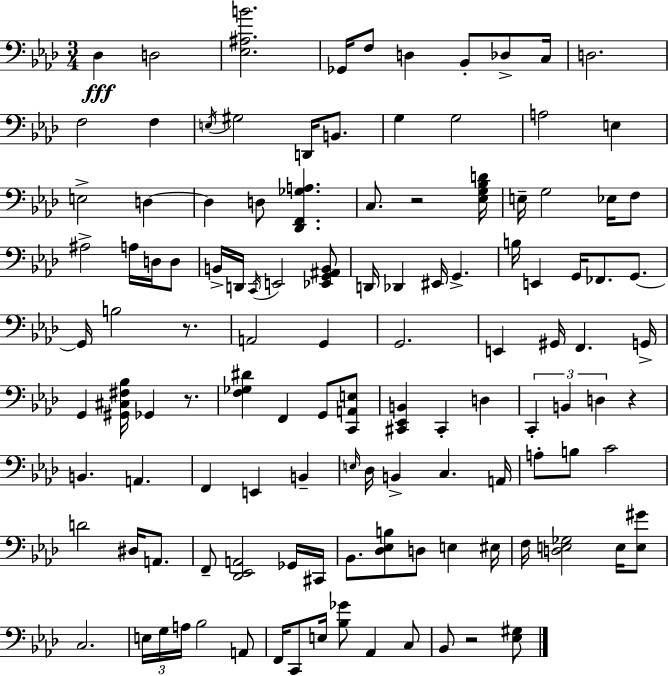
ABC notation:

X:1
T:
M:3/4
L:1/8
K:Fm clef=bass
!fff!D,2 =D,4 | [E,^A,=B]6 | _G,,/2 F, =D,2 .B,, !accent!_D, C,/2 | =D,6 |
F,4 F,2 | {/=E,/2} ^G,4 =D,,/2 =B,,3/2 | G,2 G,4 | =A,4 =E,2 |
!accent!=E,4 =D,2- | =D,2 =D, [_D,,F,,_G,=A,]3 | C,3/2 z4 [E,G,B,=D]/2 | !tenuto!=E,/2 G,4 _E,/2 F, |
!accent!^A,4 =A,/2 =D,/2 =D, | !accent!=B,,/2 =D,,/2 {/C,,/2} =E,,4 [_E,,G,,^A,,=B,,] | =D,,/2 _D,,2 ^E,,/2 !accent!G,,3 | =B,/2 =E,,2 G,,/2 _F,,3/2 G,,3/2- |
G,,/2 =B,4 z3/2 | =A,,4 G,,2 | G,,6 | =E,,2 ^G,,/2 F,,3 !accent!=G,,/2 |
G,,2 [^G,,^C,^F,B,]/2 _G,,2 z3/2 | [F,_G,^D]2 F,,2 =G,, [C,,=A,,=E,] | [^C,,E,,=B,,]2 .^C,,2 =D,2 | (3.C,,2 =B,,2 =D,2 z2 |
=B,,3 =A,,3 | F,,2 =E,,2 !tenuto!=B,,2 | {=E,/2} D,/2 !accent!=B,,2 C,3 =A,,/2 | .=A, =B, C4 |
=D4 ^D,/2 =A,,3/2 | !tenuto!F,, [D,,E,,=A,,]4 _G,,/2 ^C,,/2 | B,,3/2 [D,E,=B,] =D, =E,2 ^E,/2 | F,/2 [=D,=E,_G,]4 =E,/2 [=E,^G] |
C,6 | (3=E,/2 G,/2 =A,/2 B,4 =A,, | F,,/2 C,, =E,/2 [B,_G] A,,2 C, | B,, z4 [E,^G,] |]